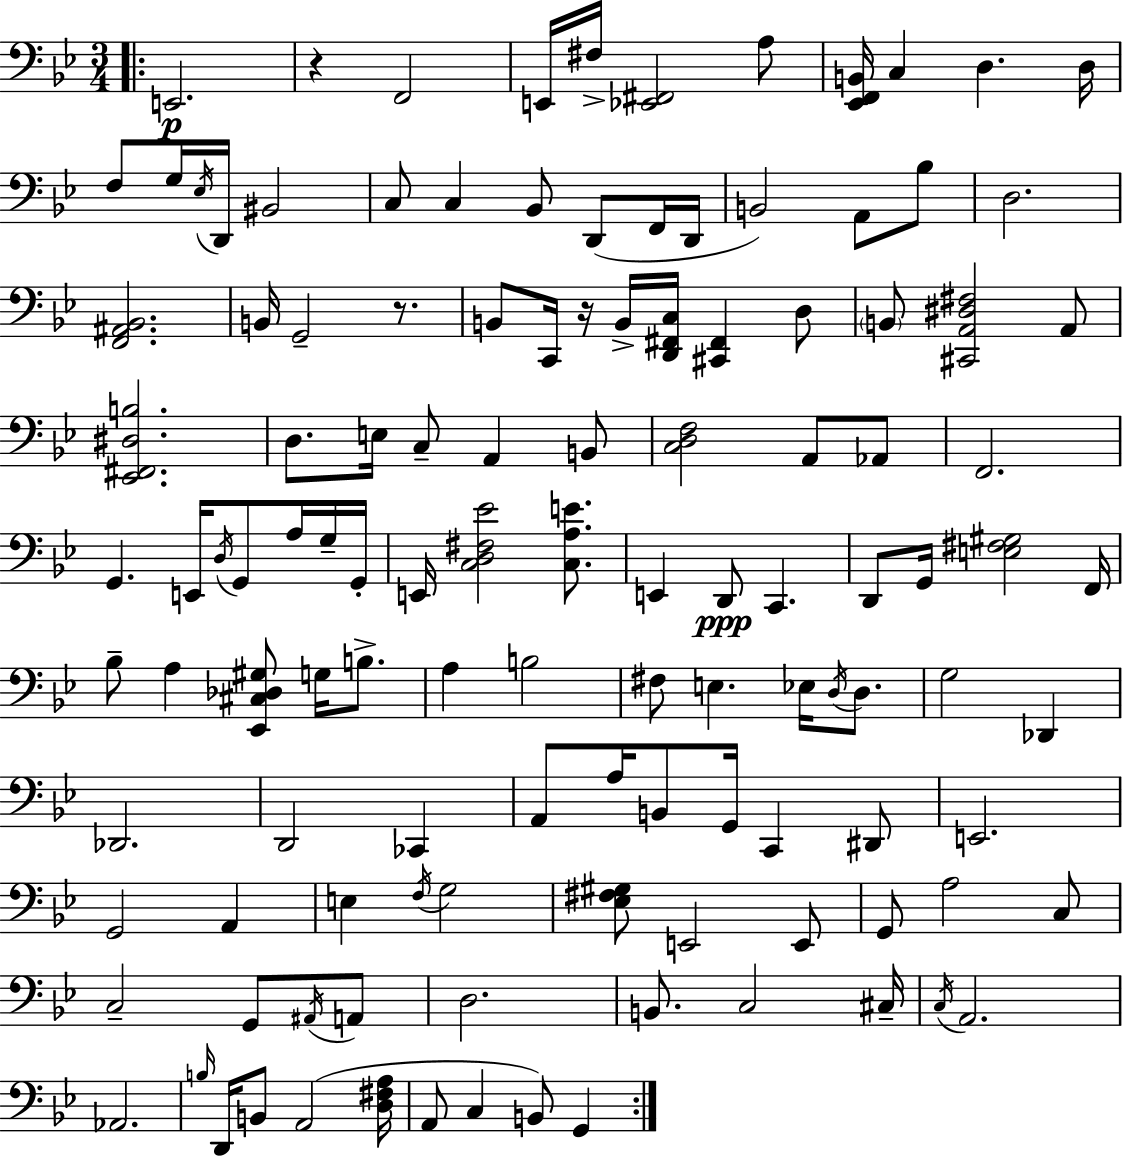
{
  \clef bass
  \numericTimeSignature
  \time 3/4
  \key bes \major
  \repeat volta 2 { \bar ".|:" e,2.\p | r4 f,2 | e,16 fis16-> <ees, fis,>2 a8 | <ees, f, b,>16 c4 d4. d16 | \break f8 g16 \acciaccatura { ees16 } d,16 bis,2 | c8 c4 bes,8 d,8( f,16 d,16 | b,2) a,8 bes8 | d2. | \break <f, ais, bes,>2. | b,16 g,2-- r8. | b,8 c,16 r16 b,16-> <d, fis, c>16 <cis, fis,>4 d8 | \parenthesize b,8 <cis, a, dis fis>2 a,8 | \break <ees, fis, dis b>2. | d8. e16 c8-- a,4 b,8 | <c d f>2 a,8 aes,8 | f,2. | \break g,4. e,16 \acciaccatura { d16 } g,8 a16 g16-- g,16-. | e,16 <c d fis ees'>2 <c a e'>8. | e,4 d,8\ppp c,4. | d,8 g,16 <e fis gis>2 f,16 | \break bes8-- a4 <ees, cis des gis>8 g16 b8.-> | a4 b2 | fis8 e4. ees16 \acciaccatura { d16 } d8. | g2 des,4 | \break des,2. | d,2 ces,4 | a,8 a16 b,8 g,16 c,4 dis,8 | e,2. | \break g,2 a,4 | e4 \acciaccatura { f16 } g2 | <ees fis gis>8 e,2 e,8 | g,8 a2 c8 | \break c2-- g,8 \acciaccatura { ais,16 } a,8 | d2. | b,8. c2 cis16-- | \acciaccatura { c16 } a,2. | \break aes,2. | \grace { b16 } d,16 b,8 a,2( <d fis a>16 | a,8 c4 b,8) g,4 | }
}